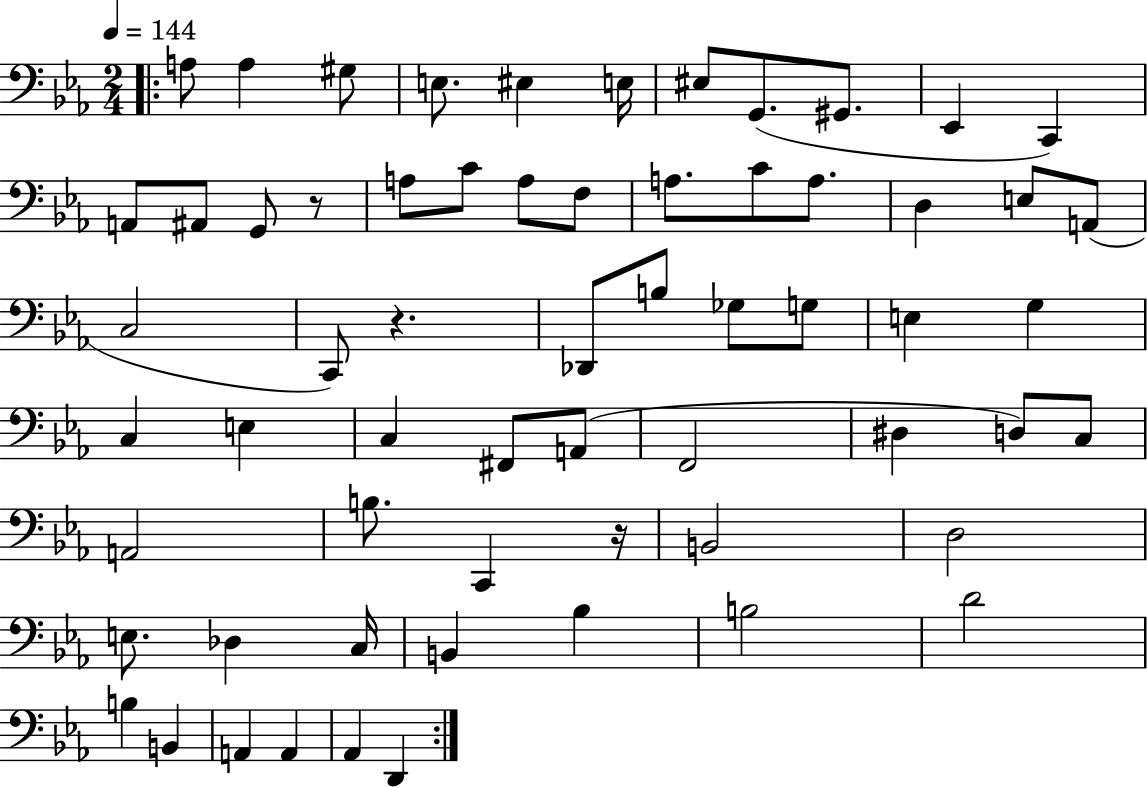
A3/e A3/q G#3/e E3/e. E#3/q E3/s E#3/e G2/e. G#2/e. Eb2/q C2/q A2/e A#2/e G2/e R/e A3/e C4/e A3/e F3/e A3/e. C4/e A3/e. D3/q E3/e A2/e C3/h C2/e R/q. Db2/e B3/e Gb3/e G3/e E3/q G3/q C3/q E3/q C3/q F#2/e A2/e F2/h D#3/q D3/e C3/e A2/h B3/e. C2/q R/s B2/h D3/h E3/e. Db3/q C3/s B2/q Bb3/q B3/h D4/h B3/q B2/q A2/q A2/q Ab2/q D2/q